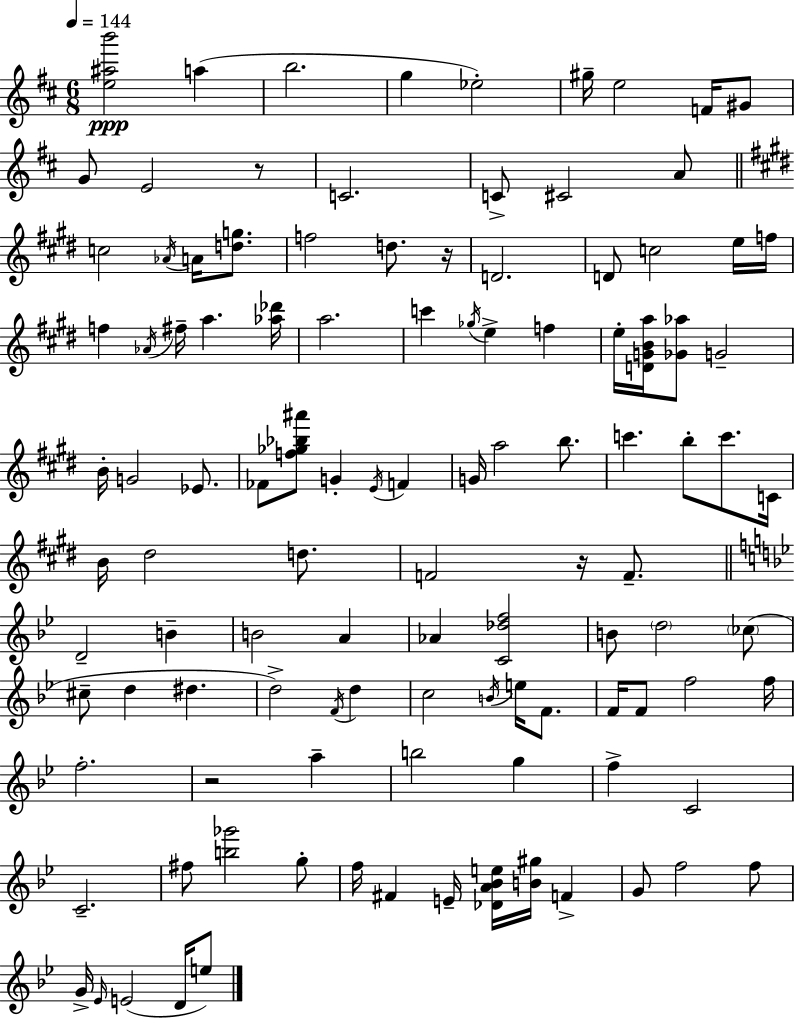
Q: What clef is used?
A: treble